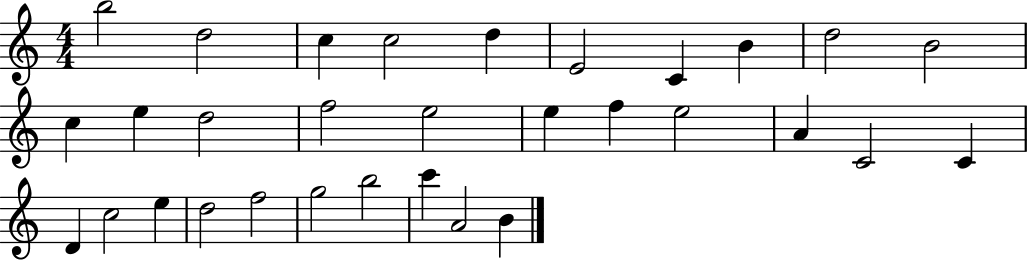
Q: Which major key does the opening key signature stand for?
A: C major